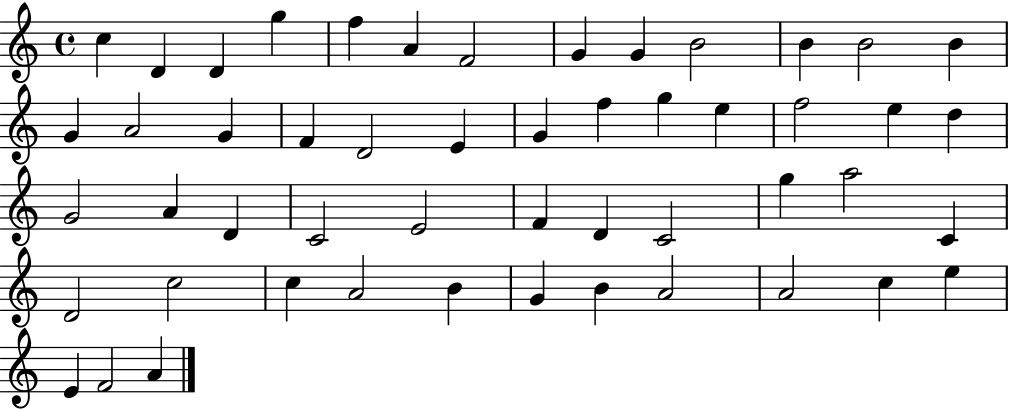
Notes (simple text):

C5/q D4/q D4/q G5/q F5/q A4/q F4/h G4/q G4/q B4/h B4/q B4/h B4/q G4/q A4/h G4/q F4/q D4/h E4/q G4/q F5/q G5/q E5/q F5/h E5/q D5/q G4/h A4/q D4/q C4/h E4/h F4/q D4/q C4/h G5/q A5/h C4/q D4/h C5/h C5/q A4/h B4/q G4/q B4/q A4/h A4/h C5/q E5/q E4/q F4/h A4/q